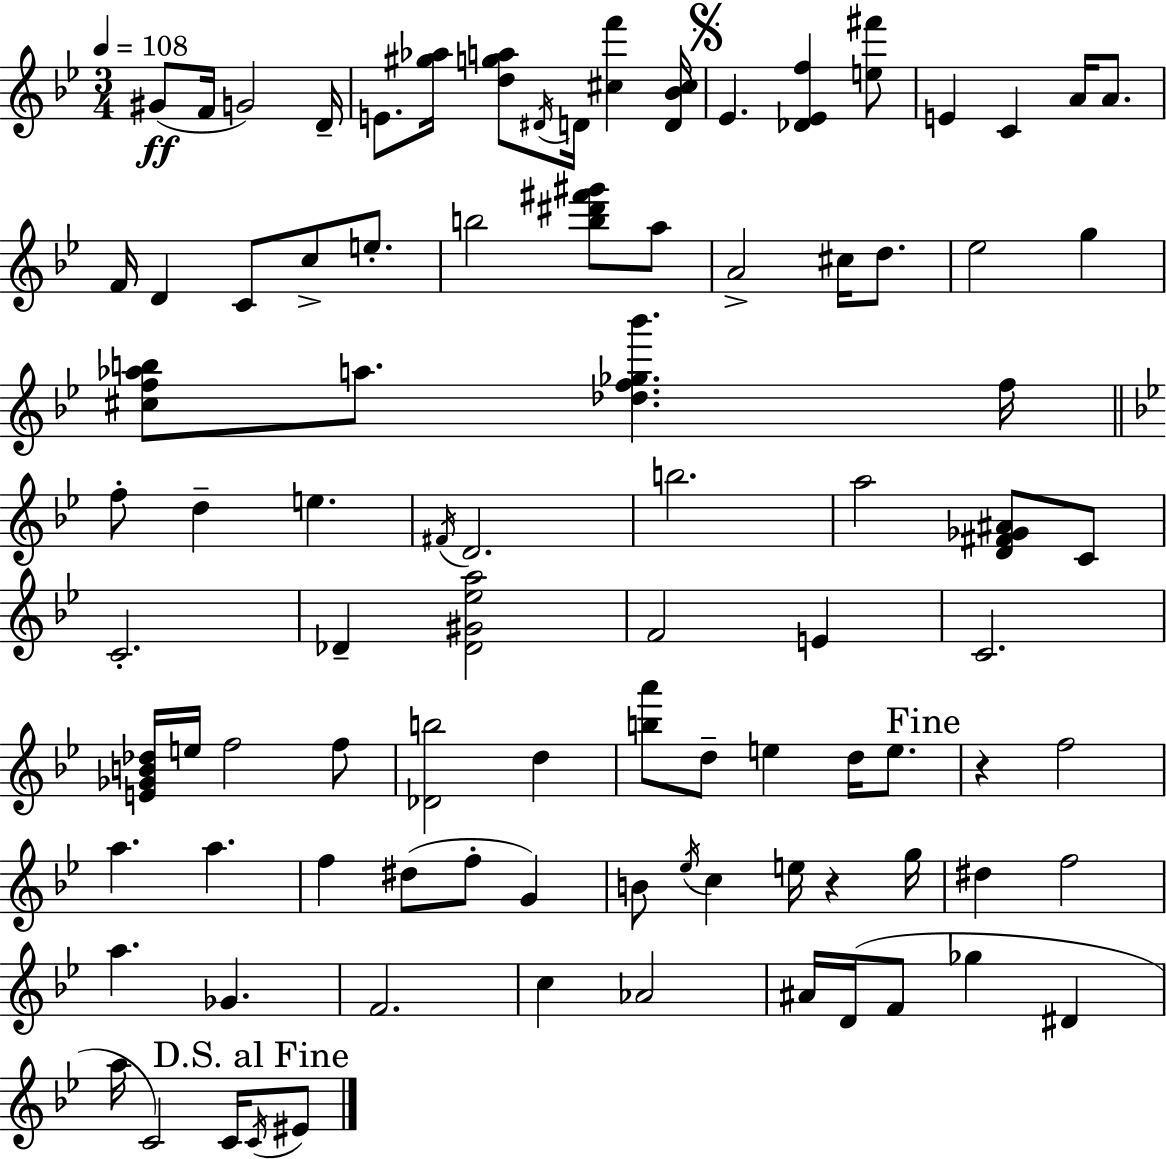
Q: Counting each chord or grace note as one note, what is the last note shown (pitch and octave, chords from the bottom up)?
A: E#4